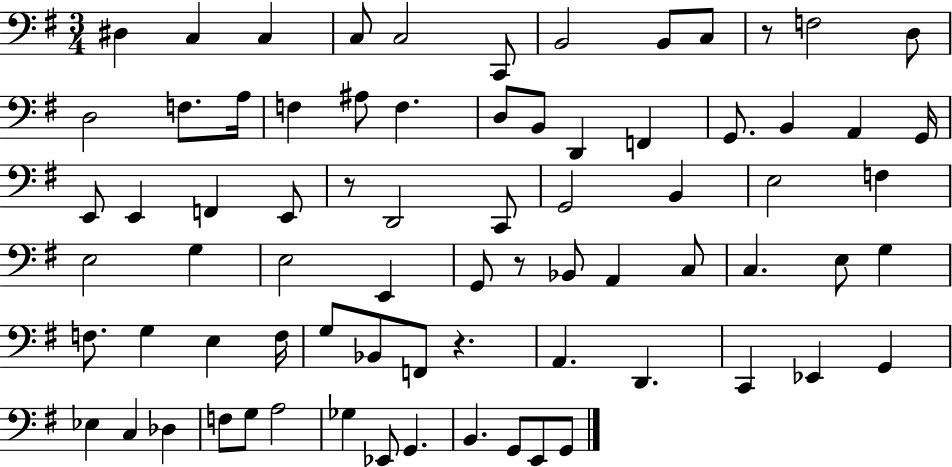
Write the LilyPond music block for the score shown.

{
  \clef bass
  \numericTimeSignature
  \time 3/4
  \key g \major
  dis4 c4 c4 | c8 c2 c,8 | b,2 b,8 c8 | r8 f2 d8 | \break d2 f8. a16 | f4 ais8 f4. | d8 b,8 d,4 f,4 | g,8. b,4 a,4 g,16 | \break e,8 e,4 f,4 e,8 | r8 d,2 c,8 | g,2 b,4 | e2 f4 | \break e2 g4 | e2 e,4 | g,8 r8 bes,8 a,4 c8 | c4. e8 g4 | \break f8. g4 e4 f16 | g8 bes,8 f,8 r4. | a,4. d,4. | c,4 ees,4 g,4 | \break ees4 c4 des4 | f8 g8 a2 | ges4 ees,8 g,4. | b,4. g,8 e,8 g,8 | \break \bar "|."
}